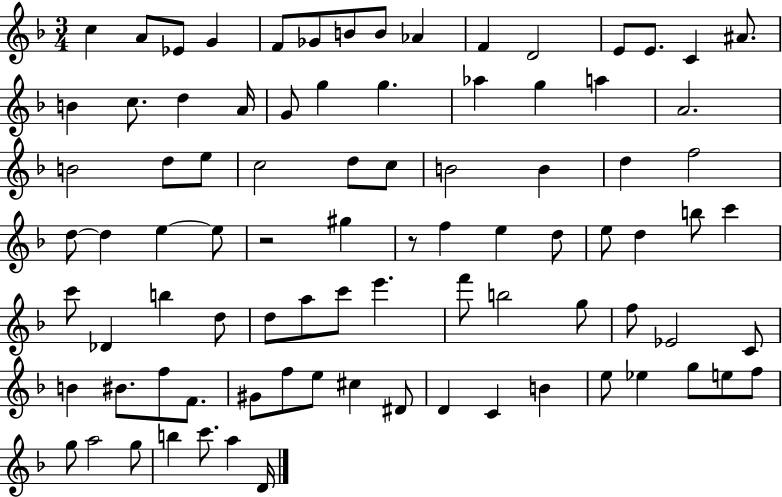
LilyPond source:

{
  \clef treble
  \numericTimeSignature
  \time 3/4
  \key f \major
  c''4 a'8 ees'8 g'4 | f'8 ges'8 b'8 b'8 aes'4 | f'4 d'2 | e'8 e'8. c'4 ais'8. | \break b'4 c''8. d''4 a'16 | g'8 g''4 g''4. | aes''4 g''4 a''4 | a'2. | \break b'2 d''8 e''8 | c''2 d''8 c''8 | b'2 b'4 | d''4 f''2 | \break d''8~ d''4 e''4~ e''8 | r2 gis''4 | r8 f''4 e''4 d''8 | e''8 d''4 b''8 c'''4 | \break c'''8 des'4 b''4 d''8 | d''8 a''8 c'''8 e'''4. | f'''8 b''2 g''8 | f''8 ees'2 c'8 | \break b'4 bis'8. f''8 f'8. | gis'8 f''8 e''8 cis''4 dis'8 | d'4 c'4 b'4 | e''8 ees''4 g''8 e''8 f''8 | \break g''8 a''2 g''8 | b''4 c'''8. a''4 d'16 | \bar "|."
}